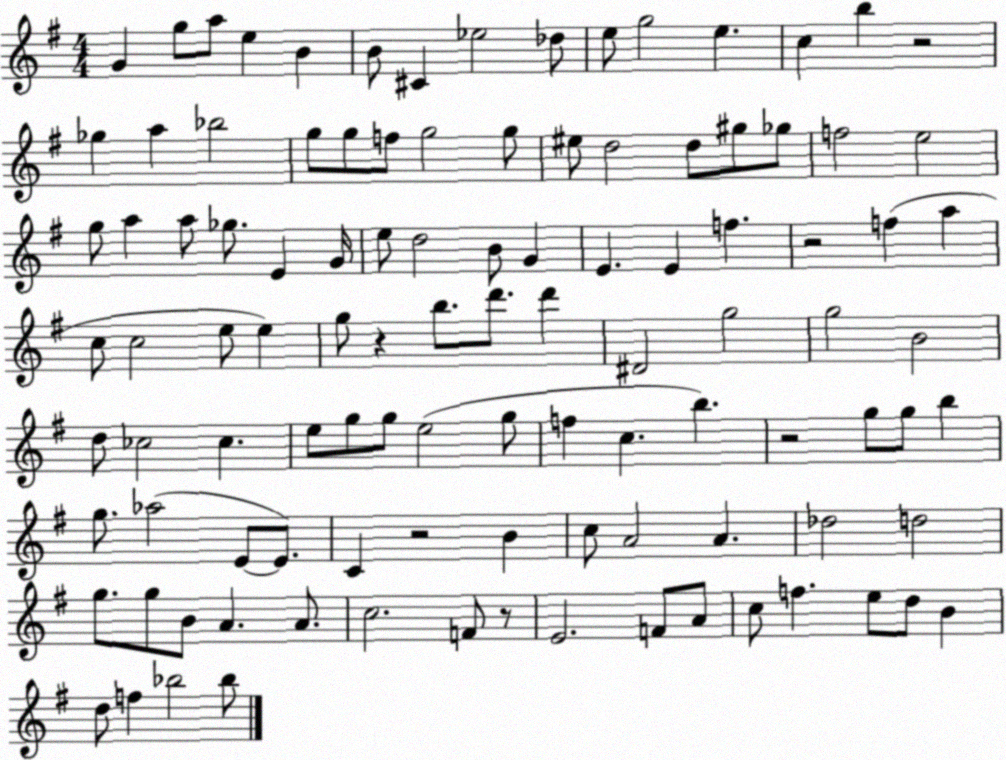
X:1
T:
M:4/4
L:1/8
K:G
G2 g a e2 B2 | B ^C2 _e4 _d | e g4 e3 | c2 b2 z4 |
_g2 a2 _b4 | g g =f g4 g | ^e d4 d ^g _g | =f4 e4 |
g a2 a _g3/2 E2 =G/2 | e d4 B G2 | E3 E2 =f3 | z4 (=f2 a2 |
c c4 e e2) | g z2 b3/2 d'3/2 d'2 | ^D4 g4 | g4 B4 |
d _c4 _c3 | e g g (e4 g | =f2 c3 b3) | z4 g g b2 |
g3/2 (_a4 E- E3/2) | C2 z4 B2 | c A4 A3 | _d4 =d4 |
g3/2 g B A3 A3/2 | c6 =F z | E6 =F A | c =f3 e d B2 |
d =f2 _b4 _b |]